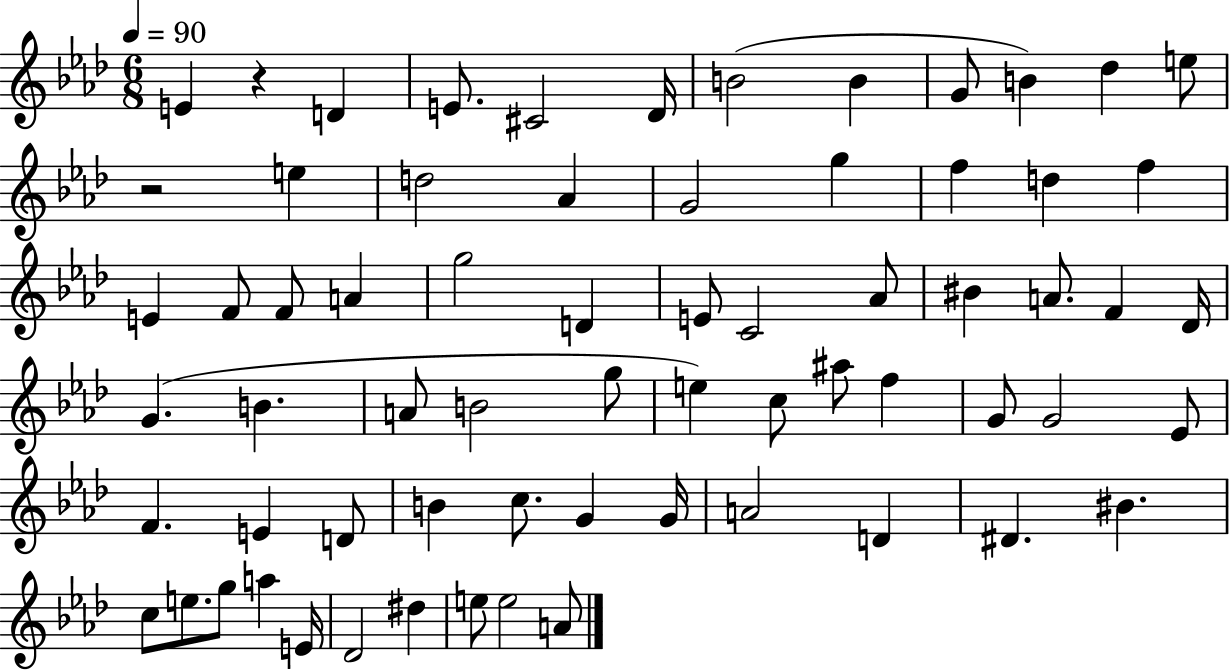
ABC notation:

X:1
T:
M:6/8
L:1/8
Q:1/4=90
K:Ab
=E2 z2 =D2 | =E3/2 ^C4 D/2 | (=B4 =B2 | G =B2) d2 =e |
z4 =e2 | =d4 A2 | G4 g2 | f2 =d2 f2 |
=E2 F F =A2 | g4 =D2 | =E C4 A | ^B2 =A3/2 F2 D/2 |
(G3 =B3 | =A =B4 g | =e2) c ^a f2 | G G4 E |
F3 =E2 =D | =B2 c3/2 G2 G/2 | =A4 =D2 | ^D3 ^B3 |
c =e3/2 g =a2 =E/2 | D4 ^d2 | =e =e4 =A |]